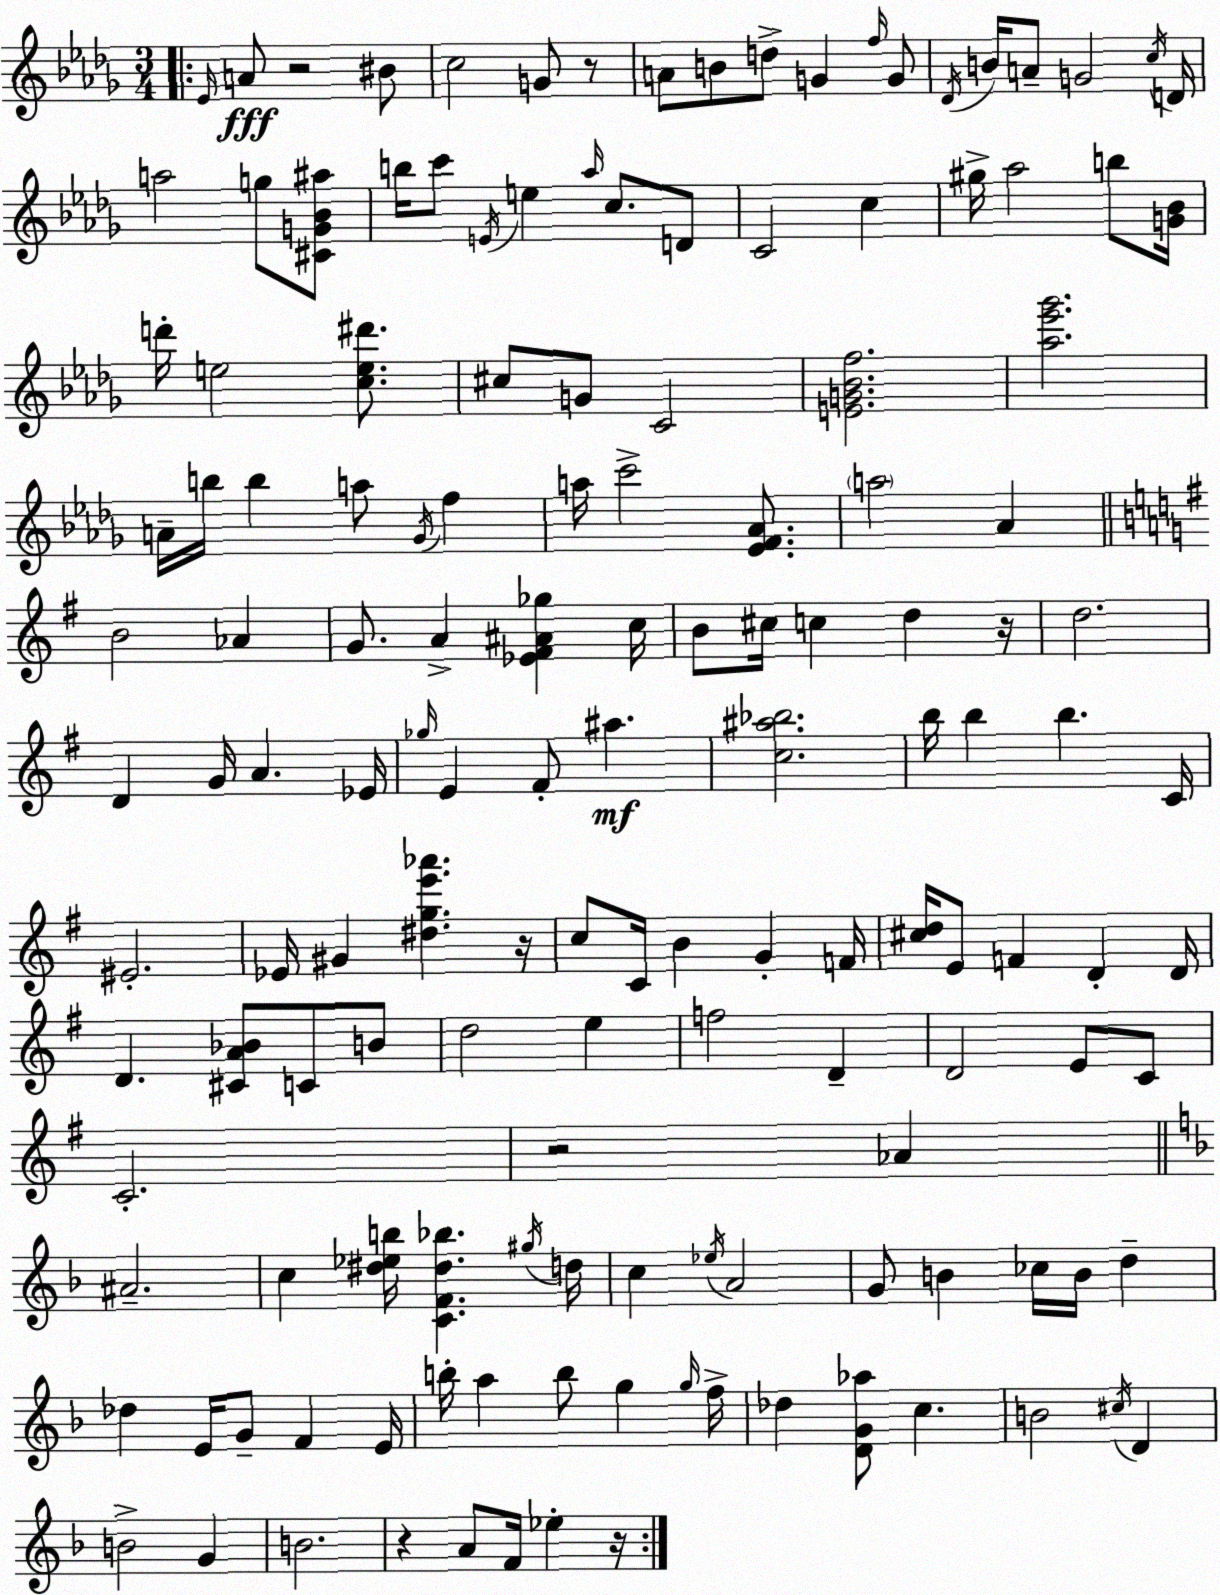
X:1
T:
M:3/4
L:1/8
K:Bbm
|: {E/2} !fff!=A z4 ^B | c4 =G z | =A =B !accent!=d =G2 {f/2} =G | {/D/2} =B/2 !tenuto!=A =G4 {/c/2} =D/2 |
=a4 =g [^C=GB^a] | =b/2 c' {/=E/2} =e2 {a/2} c3/2 =D | C4 c2 | !accent!^g/2 a4 =b [=G_B]/2 |
.=d'/2 =e4 [c=e^d']3/2 | ^c =G =C4 | [=E=GBf]6 | [ae'g']6 |
!tenuto!=A/2 =b/2 =b2 =a {/G/2} f2 | =a/2 !accent!c'4 [EF_A]3/2 | =a4 _A2 ||
K:G
B4 _A2 | G3/2 !accent!A2 [_EF^A_g]2 c/2 | B ^c/2 =c2 d2 z/2 | d6 |
D2 G/2 A3 _E/2 | {_g/2} E2 .F !mf!^a3 | [c^a_b]6 | b/2 b2 b3 C/2 |
.^E6 | _E/2 ^G2 [^d=g=e'_a']3 z/2 | c C/2 B2 .G2 =F/2 | [^cd]/2 E =F2 .D2 D/2 |
D3 [^CA_B] =C =B | d4 e2 | =f4 !tenuto!D2 | D4 E C |
.C6 | z4 _A2 ||
K:Dm
!tenuto!^A6 | c2 [^d_e=b]/2 [CF^d_b]3 {/^g/2} =d/2 | c2 {/_e/2} A4 | G =B2 _c/2 =B/2 !tenuto!d2 |
_d2 E/2 !tenuto!G F2 E/2 | .=b/2 a2 =b g2 {g/2} !accent!f/2 | _d2 [=DG_a] c3 | =B4 {/^c/2} D2 |
!accent!=B4 G2 | =B6 | z2 A F/2 ._e2 z/2 :|